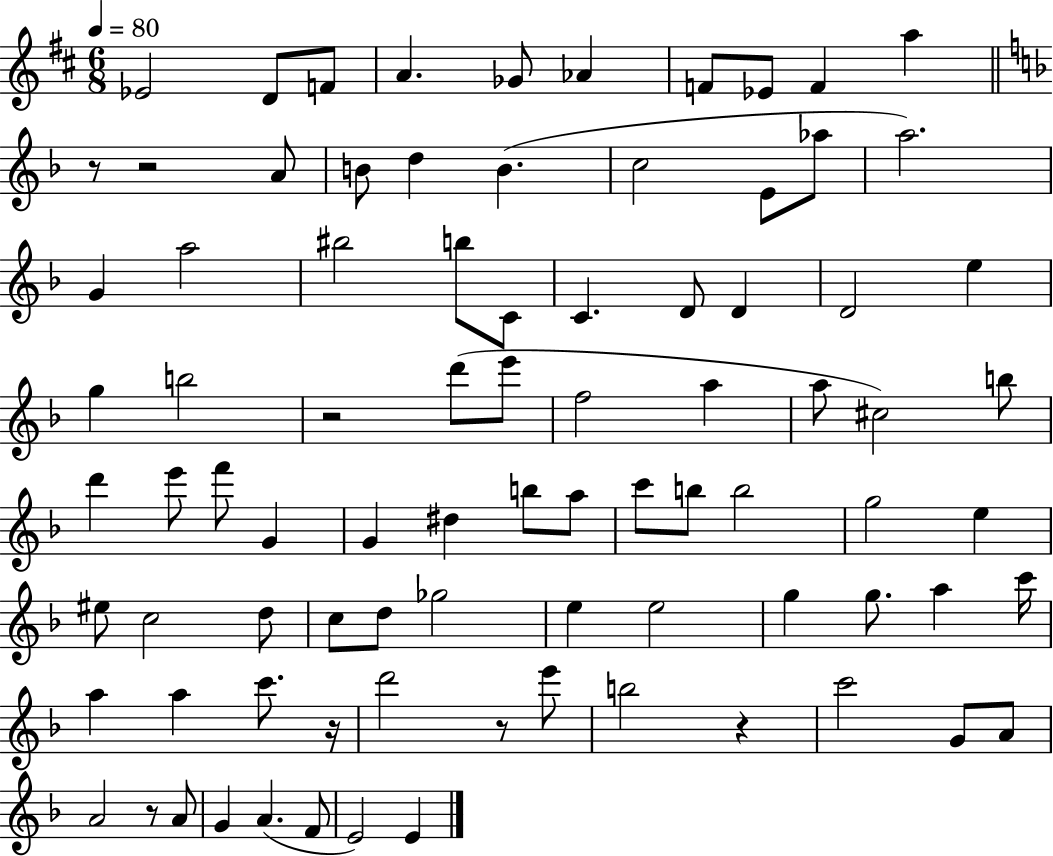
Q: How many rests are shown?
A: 7